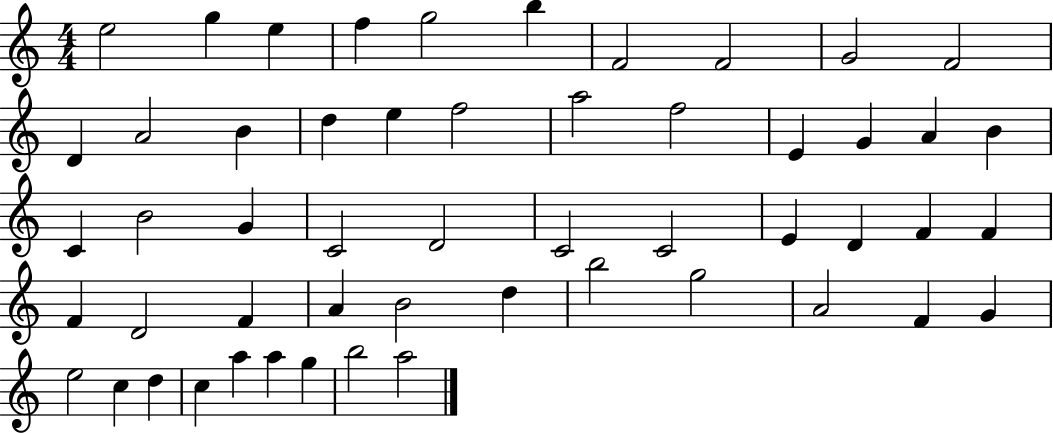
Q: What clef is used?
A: treble